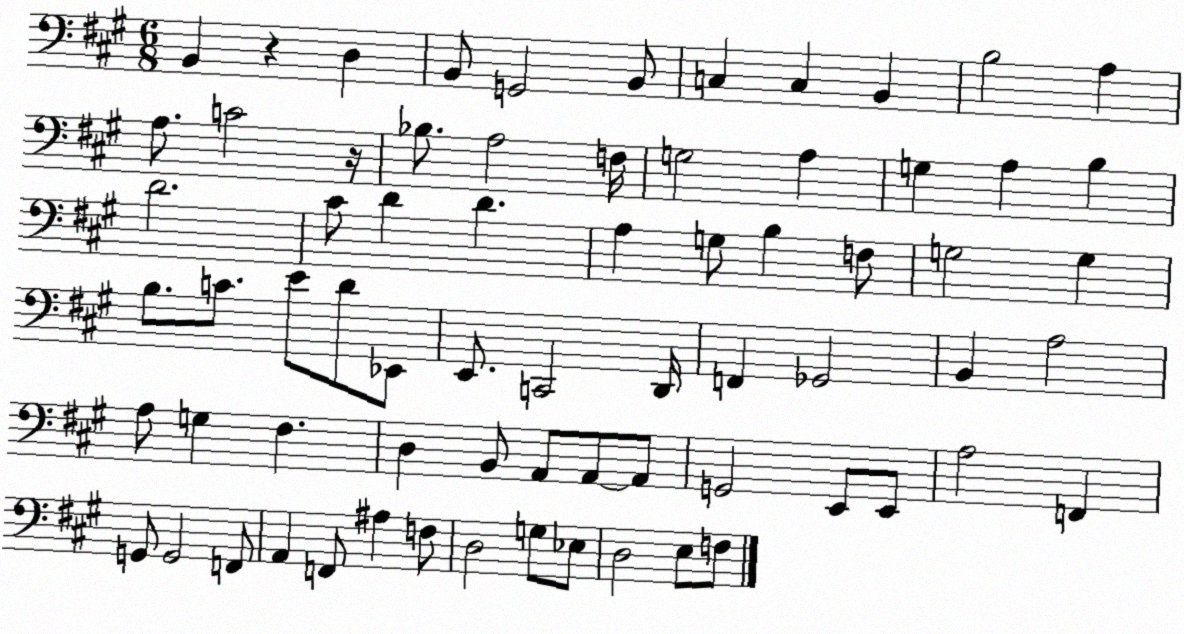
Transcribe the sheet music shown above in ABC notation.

X:1
T:
M:6/8
L:1/8
K:A clef=bass
B,,2 z2 D,2 | B,, =G,,4 B,, | =C,2 =C,2 B,,2 | B,4 A,2 |
A,3/2 =C4 z/2 | _B,3/2 A,4 =F,/2 | =G,4 A,2 | =G,2 A,2 B,2 |
D6 | C D2 D3 | A,2 =G, B,2 =F, | =G,4 =G,2 |
B,3/2 =C3/2 E D _E,, | E,,3/2 =C,,4 D,,/2 | =F,,2 _G,,4 | B,,2 A,4 |
A, =G,2 F,3 | D,2 B,, A,, A,,- A,, | =G,,4 E,, E,, | A,4 =F,,2 |
=G,, =G,,4 =F,, | A,,2 =F,, ^A,2 =F, | D,4 =G, _E, | D,4 E, =F, |]